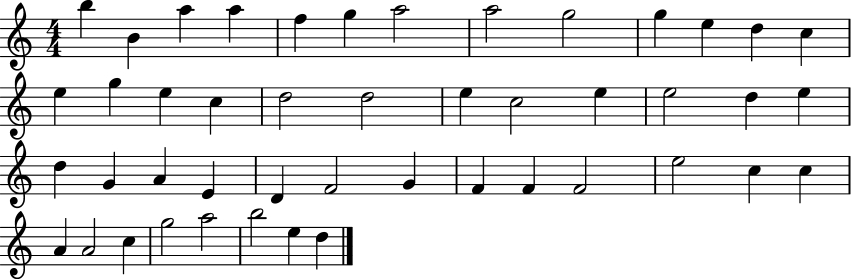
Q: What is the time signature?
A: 4/4